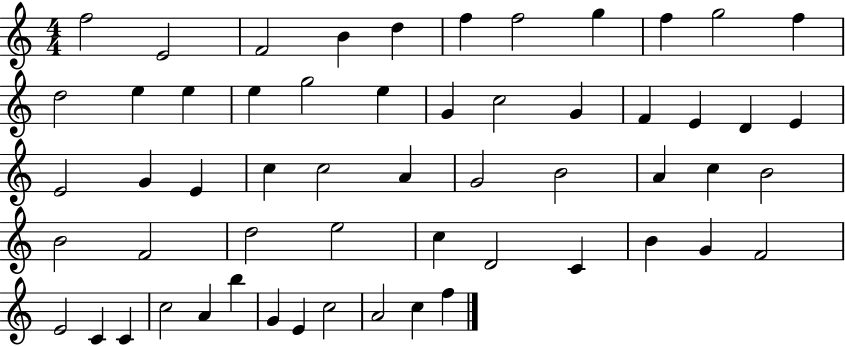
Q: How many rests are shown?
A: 0